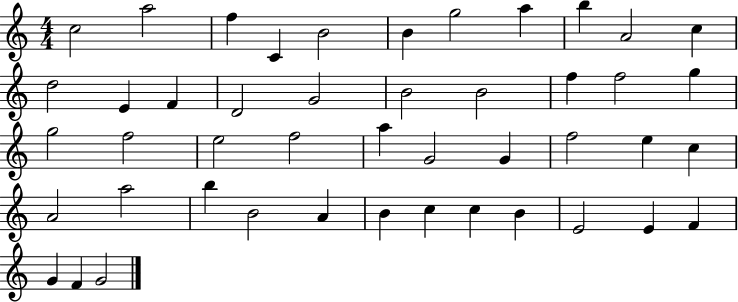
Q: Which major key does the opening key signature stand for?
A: C major